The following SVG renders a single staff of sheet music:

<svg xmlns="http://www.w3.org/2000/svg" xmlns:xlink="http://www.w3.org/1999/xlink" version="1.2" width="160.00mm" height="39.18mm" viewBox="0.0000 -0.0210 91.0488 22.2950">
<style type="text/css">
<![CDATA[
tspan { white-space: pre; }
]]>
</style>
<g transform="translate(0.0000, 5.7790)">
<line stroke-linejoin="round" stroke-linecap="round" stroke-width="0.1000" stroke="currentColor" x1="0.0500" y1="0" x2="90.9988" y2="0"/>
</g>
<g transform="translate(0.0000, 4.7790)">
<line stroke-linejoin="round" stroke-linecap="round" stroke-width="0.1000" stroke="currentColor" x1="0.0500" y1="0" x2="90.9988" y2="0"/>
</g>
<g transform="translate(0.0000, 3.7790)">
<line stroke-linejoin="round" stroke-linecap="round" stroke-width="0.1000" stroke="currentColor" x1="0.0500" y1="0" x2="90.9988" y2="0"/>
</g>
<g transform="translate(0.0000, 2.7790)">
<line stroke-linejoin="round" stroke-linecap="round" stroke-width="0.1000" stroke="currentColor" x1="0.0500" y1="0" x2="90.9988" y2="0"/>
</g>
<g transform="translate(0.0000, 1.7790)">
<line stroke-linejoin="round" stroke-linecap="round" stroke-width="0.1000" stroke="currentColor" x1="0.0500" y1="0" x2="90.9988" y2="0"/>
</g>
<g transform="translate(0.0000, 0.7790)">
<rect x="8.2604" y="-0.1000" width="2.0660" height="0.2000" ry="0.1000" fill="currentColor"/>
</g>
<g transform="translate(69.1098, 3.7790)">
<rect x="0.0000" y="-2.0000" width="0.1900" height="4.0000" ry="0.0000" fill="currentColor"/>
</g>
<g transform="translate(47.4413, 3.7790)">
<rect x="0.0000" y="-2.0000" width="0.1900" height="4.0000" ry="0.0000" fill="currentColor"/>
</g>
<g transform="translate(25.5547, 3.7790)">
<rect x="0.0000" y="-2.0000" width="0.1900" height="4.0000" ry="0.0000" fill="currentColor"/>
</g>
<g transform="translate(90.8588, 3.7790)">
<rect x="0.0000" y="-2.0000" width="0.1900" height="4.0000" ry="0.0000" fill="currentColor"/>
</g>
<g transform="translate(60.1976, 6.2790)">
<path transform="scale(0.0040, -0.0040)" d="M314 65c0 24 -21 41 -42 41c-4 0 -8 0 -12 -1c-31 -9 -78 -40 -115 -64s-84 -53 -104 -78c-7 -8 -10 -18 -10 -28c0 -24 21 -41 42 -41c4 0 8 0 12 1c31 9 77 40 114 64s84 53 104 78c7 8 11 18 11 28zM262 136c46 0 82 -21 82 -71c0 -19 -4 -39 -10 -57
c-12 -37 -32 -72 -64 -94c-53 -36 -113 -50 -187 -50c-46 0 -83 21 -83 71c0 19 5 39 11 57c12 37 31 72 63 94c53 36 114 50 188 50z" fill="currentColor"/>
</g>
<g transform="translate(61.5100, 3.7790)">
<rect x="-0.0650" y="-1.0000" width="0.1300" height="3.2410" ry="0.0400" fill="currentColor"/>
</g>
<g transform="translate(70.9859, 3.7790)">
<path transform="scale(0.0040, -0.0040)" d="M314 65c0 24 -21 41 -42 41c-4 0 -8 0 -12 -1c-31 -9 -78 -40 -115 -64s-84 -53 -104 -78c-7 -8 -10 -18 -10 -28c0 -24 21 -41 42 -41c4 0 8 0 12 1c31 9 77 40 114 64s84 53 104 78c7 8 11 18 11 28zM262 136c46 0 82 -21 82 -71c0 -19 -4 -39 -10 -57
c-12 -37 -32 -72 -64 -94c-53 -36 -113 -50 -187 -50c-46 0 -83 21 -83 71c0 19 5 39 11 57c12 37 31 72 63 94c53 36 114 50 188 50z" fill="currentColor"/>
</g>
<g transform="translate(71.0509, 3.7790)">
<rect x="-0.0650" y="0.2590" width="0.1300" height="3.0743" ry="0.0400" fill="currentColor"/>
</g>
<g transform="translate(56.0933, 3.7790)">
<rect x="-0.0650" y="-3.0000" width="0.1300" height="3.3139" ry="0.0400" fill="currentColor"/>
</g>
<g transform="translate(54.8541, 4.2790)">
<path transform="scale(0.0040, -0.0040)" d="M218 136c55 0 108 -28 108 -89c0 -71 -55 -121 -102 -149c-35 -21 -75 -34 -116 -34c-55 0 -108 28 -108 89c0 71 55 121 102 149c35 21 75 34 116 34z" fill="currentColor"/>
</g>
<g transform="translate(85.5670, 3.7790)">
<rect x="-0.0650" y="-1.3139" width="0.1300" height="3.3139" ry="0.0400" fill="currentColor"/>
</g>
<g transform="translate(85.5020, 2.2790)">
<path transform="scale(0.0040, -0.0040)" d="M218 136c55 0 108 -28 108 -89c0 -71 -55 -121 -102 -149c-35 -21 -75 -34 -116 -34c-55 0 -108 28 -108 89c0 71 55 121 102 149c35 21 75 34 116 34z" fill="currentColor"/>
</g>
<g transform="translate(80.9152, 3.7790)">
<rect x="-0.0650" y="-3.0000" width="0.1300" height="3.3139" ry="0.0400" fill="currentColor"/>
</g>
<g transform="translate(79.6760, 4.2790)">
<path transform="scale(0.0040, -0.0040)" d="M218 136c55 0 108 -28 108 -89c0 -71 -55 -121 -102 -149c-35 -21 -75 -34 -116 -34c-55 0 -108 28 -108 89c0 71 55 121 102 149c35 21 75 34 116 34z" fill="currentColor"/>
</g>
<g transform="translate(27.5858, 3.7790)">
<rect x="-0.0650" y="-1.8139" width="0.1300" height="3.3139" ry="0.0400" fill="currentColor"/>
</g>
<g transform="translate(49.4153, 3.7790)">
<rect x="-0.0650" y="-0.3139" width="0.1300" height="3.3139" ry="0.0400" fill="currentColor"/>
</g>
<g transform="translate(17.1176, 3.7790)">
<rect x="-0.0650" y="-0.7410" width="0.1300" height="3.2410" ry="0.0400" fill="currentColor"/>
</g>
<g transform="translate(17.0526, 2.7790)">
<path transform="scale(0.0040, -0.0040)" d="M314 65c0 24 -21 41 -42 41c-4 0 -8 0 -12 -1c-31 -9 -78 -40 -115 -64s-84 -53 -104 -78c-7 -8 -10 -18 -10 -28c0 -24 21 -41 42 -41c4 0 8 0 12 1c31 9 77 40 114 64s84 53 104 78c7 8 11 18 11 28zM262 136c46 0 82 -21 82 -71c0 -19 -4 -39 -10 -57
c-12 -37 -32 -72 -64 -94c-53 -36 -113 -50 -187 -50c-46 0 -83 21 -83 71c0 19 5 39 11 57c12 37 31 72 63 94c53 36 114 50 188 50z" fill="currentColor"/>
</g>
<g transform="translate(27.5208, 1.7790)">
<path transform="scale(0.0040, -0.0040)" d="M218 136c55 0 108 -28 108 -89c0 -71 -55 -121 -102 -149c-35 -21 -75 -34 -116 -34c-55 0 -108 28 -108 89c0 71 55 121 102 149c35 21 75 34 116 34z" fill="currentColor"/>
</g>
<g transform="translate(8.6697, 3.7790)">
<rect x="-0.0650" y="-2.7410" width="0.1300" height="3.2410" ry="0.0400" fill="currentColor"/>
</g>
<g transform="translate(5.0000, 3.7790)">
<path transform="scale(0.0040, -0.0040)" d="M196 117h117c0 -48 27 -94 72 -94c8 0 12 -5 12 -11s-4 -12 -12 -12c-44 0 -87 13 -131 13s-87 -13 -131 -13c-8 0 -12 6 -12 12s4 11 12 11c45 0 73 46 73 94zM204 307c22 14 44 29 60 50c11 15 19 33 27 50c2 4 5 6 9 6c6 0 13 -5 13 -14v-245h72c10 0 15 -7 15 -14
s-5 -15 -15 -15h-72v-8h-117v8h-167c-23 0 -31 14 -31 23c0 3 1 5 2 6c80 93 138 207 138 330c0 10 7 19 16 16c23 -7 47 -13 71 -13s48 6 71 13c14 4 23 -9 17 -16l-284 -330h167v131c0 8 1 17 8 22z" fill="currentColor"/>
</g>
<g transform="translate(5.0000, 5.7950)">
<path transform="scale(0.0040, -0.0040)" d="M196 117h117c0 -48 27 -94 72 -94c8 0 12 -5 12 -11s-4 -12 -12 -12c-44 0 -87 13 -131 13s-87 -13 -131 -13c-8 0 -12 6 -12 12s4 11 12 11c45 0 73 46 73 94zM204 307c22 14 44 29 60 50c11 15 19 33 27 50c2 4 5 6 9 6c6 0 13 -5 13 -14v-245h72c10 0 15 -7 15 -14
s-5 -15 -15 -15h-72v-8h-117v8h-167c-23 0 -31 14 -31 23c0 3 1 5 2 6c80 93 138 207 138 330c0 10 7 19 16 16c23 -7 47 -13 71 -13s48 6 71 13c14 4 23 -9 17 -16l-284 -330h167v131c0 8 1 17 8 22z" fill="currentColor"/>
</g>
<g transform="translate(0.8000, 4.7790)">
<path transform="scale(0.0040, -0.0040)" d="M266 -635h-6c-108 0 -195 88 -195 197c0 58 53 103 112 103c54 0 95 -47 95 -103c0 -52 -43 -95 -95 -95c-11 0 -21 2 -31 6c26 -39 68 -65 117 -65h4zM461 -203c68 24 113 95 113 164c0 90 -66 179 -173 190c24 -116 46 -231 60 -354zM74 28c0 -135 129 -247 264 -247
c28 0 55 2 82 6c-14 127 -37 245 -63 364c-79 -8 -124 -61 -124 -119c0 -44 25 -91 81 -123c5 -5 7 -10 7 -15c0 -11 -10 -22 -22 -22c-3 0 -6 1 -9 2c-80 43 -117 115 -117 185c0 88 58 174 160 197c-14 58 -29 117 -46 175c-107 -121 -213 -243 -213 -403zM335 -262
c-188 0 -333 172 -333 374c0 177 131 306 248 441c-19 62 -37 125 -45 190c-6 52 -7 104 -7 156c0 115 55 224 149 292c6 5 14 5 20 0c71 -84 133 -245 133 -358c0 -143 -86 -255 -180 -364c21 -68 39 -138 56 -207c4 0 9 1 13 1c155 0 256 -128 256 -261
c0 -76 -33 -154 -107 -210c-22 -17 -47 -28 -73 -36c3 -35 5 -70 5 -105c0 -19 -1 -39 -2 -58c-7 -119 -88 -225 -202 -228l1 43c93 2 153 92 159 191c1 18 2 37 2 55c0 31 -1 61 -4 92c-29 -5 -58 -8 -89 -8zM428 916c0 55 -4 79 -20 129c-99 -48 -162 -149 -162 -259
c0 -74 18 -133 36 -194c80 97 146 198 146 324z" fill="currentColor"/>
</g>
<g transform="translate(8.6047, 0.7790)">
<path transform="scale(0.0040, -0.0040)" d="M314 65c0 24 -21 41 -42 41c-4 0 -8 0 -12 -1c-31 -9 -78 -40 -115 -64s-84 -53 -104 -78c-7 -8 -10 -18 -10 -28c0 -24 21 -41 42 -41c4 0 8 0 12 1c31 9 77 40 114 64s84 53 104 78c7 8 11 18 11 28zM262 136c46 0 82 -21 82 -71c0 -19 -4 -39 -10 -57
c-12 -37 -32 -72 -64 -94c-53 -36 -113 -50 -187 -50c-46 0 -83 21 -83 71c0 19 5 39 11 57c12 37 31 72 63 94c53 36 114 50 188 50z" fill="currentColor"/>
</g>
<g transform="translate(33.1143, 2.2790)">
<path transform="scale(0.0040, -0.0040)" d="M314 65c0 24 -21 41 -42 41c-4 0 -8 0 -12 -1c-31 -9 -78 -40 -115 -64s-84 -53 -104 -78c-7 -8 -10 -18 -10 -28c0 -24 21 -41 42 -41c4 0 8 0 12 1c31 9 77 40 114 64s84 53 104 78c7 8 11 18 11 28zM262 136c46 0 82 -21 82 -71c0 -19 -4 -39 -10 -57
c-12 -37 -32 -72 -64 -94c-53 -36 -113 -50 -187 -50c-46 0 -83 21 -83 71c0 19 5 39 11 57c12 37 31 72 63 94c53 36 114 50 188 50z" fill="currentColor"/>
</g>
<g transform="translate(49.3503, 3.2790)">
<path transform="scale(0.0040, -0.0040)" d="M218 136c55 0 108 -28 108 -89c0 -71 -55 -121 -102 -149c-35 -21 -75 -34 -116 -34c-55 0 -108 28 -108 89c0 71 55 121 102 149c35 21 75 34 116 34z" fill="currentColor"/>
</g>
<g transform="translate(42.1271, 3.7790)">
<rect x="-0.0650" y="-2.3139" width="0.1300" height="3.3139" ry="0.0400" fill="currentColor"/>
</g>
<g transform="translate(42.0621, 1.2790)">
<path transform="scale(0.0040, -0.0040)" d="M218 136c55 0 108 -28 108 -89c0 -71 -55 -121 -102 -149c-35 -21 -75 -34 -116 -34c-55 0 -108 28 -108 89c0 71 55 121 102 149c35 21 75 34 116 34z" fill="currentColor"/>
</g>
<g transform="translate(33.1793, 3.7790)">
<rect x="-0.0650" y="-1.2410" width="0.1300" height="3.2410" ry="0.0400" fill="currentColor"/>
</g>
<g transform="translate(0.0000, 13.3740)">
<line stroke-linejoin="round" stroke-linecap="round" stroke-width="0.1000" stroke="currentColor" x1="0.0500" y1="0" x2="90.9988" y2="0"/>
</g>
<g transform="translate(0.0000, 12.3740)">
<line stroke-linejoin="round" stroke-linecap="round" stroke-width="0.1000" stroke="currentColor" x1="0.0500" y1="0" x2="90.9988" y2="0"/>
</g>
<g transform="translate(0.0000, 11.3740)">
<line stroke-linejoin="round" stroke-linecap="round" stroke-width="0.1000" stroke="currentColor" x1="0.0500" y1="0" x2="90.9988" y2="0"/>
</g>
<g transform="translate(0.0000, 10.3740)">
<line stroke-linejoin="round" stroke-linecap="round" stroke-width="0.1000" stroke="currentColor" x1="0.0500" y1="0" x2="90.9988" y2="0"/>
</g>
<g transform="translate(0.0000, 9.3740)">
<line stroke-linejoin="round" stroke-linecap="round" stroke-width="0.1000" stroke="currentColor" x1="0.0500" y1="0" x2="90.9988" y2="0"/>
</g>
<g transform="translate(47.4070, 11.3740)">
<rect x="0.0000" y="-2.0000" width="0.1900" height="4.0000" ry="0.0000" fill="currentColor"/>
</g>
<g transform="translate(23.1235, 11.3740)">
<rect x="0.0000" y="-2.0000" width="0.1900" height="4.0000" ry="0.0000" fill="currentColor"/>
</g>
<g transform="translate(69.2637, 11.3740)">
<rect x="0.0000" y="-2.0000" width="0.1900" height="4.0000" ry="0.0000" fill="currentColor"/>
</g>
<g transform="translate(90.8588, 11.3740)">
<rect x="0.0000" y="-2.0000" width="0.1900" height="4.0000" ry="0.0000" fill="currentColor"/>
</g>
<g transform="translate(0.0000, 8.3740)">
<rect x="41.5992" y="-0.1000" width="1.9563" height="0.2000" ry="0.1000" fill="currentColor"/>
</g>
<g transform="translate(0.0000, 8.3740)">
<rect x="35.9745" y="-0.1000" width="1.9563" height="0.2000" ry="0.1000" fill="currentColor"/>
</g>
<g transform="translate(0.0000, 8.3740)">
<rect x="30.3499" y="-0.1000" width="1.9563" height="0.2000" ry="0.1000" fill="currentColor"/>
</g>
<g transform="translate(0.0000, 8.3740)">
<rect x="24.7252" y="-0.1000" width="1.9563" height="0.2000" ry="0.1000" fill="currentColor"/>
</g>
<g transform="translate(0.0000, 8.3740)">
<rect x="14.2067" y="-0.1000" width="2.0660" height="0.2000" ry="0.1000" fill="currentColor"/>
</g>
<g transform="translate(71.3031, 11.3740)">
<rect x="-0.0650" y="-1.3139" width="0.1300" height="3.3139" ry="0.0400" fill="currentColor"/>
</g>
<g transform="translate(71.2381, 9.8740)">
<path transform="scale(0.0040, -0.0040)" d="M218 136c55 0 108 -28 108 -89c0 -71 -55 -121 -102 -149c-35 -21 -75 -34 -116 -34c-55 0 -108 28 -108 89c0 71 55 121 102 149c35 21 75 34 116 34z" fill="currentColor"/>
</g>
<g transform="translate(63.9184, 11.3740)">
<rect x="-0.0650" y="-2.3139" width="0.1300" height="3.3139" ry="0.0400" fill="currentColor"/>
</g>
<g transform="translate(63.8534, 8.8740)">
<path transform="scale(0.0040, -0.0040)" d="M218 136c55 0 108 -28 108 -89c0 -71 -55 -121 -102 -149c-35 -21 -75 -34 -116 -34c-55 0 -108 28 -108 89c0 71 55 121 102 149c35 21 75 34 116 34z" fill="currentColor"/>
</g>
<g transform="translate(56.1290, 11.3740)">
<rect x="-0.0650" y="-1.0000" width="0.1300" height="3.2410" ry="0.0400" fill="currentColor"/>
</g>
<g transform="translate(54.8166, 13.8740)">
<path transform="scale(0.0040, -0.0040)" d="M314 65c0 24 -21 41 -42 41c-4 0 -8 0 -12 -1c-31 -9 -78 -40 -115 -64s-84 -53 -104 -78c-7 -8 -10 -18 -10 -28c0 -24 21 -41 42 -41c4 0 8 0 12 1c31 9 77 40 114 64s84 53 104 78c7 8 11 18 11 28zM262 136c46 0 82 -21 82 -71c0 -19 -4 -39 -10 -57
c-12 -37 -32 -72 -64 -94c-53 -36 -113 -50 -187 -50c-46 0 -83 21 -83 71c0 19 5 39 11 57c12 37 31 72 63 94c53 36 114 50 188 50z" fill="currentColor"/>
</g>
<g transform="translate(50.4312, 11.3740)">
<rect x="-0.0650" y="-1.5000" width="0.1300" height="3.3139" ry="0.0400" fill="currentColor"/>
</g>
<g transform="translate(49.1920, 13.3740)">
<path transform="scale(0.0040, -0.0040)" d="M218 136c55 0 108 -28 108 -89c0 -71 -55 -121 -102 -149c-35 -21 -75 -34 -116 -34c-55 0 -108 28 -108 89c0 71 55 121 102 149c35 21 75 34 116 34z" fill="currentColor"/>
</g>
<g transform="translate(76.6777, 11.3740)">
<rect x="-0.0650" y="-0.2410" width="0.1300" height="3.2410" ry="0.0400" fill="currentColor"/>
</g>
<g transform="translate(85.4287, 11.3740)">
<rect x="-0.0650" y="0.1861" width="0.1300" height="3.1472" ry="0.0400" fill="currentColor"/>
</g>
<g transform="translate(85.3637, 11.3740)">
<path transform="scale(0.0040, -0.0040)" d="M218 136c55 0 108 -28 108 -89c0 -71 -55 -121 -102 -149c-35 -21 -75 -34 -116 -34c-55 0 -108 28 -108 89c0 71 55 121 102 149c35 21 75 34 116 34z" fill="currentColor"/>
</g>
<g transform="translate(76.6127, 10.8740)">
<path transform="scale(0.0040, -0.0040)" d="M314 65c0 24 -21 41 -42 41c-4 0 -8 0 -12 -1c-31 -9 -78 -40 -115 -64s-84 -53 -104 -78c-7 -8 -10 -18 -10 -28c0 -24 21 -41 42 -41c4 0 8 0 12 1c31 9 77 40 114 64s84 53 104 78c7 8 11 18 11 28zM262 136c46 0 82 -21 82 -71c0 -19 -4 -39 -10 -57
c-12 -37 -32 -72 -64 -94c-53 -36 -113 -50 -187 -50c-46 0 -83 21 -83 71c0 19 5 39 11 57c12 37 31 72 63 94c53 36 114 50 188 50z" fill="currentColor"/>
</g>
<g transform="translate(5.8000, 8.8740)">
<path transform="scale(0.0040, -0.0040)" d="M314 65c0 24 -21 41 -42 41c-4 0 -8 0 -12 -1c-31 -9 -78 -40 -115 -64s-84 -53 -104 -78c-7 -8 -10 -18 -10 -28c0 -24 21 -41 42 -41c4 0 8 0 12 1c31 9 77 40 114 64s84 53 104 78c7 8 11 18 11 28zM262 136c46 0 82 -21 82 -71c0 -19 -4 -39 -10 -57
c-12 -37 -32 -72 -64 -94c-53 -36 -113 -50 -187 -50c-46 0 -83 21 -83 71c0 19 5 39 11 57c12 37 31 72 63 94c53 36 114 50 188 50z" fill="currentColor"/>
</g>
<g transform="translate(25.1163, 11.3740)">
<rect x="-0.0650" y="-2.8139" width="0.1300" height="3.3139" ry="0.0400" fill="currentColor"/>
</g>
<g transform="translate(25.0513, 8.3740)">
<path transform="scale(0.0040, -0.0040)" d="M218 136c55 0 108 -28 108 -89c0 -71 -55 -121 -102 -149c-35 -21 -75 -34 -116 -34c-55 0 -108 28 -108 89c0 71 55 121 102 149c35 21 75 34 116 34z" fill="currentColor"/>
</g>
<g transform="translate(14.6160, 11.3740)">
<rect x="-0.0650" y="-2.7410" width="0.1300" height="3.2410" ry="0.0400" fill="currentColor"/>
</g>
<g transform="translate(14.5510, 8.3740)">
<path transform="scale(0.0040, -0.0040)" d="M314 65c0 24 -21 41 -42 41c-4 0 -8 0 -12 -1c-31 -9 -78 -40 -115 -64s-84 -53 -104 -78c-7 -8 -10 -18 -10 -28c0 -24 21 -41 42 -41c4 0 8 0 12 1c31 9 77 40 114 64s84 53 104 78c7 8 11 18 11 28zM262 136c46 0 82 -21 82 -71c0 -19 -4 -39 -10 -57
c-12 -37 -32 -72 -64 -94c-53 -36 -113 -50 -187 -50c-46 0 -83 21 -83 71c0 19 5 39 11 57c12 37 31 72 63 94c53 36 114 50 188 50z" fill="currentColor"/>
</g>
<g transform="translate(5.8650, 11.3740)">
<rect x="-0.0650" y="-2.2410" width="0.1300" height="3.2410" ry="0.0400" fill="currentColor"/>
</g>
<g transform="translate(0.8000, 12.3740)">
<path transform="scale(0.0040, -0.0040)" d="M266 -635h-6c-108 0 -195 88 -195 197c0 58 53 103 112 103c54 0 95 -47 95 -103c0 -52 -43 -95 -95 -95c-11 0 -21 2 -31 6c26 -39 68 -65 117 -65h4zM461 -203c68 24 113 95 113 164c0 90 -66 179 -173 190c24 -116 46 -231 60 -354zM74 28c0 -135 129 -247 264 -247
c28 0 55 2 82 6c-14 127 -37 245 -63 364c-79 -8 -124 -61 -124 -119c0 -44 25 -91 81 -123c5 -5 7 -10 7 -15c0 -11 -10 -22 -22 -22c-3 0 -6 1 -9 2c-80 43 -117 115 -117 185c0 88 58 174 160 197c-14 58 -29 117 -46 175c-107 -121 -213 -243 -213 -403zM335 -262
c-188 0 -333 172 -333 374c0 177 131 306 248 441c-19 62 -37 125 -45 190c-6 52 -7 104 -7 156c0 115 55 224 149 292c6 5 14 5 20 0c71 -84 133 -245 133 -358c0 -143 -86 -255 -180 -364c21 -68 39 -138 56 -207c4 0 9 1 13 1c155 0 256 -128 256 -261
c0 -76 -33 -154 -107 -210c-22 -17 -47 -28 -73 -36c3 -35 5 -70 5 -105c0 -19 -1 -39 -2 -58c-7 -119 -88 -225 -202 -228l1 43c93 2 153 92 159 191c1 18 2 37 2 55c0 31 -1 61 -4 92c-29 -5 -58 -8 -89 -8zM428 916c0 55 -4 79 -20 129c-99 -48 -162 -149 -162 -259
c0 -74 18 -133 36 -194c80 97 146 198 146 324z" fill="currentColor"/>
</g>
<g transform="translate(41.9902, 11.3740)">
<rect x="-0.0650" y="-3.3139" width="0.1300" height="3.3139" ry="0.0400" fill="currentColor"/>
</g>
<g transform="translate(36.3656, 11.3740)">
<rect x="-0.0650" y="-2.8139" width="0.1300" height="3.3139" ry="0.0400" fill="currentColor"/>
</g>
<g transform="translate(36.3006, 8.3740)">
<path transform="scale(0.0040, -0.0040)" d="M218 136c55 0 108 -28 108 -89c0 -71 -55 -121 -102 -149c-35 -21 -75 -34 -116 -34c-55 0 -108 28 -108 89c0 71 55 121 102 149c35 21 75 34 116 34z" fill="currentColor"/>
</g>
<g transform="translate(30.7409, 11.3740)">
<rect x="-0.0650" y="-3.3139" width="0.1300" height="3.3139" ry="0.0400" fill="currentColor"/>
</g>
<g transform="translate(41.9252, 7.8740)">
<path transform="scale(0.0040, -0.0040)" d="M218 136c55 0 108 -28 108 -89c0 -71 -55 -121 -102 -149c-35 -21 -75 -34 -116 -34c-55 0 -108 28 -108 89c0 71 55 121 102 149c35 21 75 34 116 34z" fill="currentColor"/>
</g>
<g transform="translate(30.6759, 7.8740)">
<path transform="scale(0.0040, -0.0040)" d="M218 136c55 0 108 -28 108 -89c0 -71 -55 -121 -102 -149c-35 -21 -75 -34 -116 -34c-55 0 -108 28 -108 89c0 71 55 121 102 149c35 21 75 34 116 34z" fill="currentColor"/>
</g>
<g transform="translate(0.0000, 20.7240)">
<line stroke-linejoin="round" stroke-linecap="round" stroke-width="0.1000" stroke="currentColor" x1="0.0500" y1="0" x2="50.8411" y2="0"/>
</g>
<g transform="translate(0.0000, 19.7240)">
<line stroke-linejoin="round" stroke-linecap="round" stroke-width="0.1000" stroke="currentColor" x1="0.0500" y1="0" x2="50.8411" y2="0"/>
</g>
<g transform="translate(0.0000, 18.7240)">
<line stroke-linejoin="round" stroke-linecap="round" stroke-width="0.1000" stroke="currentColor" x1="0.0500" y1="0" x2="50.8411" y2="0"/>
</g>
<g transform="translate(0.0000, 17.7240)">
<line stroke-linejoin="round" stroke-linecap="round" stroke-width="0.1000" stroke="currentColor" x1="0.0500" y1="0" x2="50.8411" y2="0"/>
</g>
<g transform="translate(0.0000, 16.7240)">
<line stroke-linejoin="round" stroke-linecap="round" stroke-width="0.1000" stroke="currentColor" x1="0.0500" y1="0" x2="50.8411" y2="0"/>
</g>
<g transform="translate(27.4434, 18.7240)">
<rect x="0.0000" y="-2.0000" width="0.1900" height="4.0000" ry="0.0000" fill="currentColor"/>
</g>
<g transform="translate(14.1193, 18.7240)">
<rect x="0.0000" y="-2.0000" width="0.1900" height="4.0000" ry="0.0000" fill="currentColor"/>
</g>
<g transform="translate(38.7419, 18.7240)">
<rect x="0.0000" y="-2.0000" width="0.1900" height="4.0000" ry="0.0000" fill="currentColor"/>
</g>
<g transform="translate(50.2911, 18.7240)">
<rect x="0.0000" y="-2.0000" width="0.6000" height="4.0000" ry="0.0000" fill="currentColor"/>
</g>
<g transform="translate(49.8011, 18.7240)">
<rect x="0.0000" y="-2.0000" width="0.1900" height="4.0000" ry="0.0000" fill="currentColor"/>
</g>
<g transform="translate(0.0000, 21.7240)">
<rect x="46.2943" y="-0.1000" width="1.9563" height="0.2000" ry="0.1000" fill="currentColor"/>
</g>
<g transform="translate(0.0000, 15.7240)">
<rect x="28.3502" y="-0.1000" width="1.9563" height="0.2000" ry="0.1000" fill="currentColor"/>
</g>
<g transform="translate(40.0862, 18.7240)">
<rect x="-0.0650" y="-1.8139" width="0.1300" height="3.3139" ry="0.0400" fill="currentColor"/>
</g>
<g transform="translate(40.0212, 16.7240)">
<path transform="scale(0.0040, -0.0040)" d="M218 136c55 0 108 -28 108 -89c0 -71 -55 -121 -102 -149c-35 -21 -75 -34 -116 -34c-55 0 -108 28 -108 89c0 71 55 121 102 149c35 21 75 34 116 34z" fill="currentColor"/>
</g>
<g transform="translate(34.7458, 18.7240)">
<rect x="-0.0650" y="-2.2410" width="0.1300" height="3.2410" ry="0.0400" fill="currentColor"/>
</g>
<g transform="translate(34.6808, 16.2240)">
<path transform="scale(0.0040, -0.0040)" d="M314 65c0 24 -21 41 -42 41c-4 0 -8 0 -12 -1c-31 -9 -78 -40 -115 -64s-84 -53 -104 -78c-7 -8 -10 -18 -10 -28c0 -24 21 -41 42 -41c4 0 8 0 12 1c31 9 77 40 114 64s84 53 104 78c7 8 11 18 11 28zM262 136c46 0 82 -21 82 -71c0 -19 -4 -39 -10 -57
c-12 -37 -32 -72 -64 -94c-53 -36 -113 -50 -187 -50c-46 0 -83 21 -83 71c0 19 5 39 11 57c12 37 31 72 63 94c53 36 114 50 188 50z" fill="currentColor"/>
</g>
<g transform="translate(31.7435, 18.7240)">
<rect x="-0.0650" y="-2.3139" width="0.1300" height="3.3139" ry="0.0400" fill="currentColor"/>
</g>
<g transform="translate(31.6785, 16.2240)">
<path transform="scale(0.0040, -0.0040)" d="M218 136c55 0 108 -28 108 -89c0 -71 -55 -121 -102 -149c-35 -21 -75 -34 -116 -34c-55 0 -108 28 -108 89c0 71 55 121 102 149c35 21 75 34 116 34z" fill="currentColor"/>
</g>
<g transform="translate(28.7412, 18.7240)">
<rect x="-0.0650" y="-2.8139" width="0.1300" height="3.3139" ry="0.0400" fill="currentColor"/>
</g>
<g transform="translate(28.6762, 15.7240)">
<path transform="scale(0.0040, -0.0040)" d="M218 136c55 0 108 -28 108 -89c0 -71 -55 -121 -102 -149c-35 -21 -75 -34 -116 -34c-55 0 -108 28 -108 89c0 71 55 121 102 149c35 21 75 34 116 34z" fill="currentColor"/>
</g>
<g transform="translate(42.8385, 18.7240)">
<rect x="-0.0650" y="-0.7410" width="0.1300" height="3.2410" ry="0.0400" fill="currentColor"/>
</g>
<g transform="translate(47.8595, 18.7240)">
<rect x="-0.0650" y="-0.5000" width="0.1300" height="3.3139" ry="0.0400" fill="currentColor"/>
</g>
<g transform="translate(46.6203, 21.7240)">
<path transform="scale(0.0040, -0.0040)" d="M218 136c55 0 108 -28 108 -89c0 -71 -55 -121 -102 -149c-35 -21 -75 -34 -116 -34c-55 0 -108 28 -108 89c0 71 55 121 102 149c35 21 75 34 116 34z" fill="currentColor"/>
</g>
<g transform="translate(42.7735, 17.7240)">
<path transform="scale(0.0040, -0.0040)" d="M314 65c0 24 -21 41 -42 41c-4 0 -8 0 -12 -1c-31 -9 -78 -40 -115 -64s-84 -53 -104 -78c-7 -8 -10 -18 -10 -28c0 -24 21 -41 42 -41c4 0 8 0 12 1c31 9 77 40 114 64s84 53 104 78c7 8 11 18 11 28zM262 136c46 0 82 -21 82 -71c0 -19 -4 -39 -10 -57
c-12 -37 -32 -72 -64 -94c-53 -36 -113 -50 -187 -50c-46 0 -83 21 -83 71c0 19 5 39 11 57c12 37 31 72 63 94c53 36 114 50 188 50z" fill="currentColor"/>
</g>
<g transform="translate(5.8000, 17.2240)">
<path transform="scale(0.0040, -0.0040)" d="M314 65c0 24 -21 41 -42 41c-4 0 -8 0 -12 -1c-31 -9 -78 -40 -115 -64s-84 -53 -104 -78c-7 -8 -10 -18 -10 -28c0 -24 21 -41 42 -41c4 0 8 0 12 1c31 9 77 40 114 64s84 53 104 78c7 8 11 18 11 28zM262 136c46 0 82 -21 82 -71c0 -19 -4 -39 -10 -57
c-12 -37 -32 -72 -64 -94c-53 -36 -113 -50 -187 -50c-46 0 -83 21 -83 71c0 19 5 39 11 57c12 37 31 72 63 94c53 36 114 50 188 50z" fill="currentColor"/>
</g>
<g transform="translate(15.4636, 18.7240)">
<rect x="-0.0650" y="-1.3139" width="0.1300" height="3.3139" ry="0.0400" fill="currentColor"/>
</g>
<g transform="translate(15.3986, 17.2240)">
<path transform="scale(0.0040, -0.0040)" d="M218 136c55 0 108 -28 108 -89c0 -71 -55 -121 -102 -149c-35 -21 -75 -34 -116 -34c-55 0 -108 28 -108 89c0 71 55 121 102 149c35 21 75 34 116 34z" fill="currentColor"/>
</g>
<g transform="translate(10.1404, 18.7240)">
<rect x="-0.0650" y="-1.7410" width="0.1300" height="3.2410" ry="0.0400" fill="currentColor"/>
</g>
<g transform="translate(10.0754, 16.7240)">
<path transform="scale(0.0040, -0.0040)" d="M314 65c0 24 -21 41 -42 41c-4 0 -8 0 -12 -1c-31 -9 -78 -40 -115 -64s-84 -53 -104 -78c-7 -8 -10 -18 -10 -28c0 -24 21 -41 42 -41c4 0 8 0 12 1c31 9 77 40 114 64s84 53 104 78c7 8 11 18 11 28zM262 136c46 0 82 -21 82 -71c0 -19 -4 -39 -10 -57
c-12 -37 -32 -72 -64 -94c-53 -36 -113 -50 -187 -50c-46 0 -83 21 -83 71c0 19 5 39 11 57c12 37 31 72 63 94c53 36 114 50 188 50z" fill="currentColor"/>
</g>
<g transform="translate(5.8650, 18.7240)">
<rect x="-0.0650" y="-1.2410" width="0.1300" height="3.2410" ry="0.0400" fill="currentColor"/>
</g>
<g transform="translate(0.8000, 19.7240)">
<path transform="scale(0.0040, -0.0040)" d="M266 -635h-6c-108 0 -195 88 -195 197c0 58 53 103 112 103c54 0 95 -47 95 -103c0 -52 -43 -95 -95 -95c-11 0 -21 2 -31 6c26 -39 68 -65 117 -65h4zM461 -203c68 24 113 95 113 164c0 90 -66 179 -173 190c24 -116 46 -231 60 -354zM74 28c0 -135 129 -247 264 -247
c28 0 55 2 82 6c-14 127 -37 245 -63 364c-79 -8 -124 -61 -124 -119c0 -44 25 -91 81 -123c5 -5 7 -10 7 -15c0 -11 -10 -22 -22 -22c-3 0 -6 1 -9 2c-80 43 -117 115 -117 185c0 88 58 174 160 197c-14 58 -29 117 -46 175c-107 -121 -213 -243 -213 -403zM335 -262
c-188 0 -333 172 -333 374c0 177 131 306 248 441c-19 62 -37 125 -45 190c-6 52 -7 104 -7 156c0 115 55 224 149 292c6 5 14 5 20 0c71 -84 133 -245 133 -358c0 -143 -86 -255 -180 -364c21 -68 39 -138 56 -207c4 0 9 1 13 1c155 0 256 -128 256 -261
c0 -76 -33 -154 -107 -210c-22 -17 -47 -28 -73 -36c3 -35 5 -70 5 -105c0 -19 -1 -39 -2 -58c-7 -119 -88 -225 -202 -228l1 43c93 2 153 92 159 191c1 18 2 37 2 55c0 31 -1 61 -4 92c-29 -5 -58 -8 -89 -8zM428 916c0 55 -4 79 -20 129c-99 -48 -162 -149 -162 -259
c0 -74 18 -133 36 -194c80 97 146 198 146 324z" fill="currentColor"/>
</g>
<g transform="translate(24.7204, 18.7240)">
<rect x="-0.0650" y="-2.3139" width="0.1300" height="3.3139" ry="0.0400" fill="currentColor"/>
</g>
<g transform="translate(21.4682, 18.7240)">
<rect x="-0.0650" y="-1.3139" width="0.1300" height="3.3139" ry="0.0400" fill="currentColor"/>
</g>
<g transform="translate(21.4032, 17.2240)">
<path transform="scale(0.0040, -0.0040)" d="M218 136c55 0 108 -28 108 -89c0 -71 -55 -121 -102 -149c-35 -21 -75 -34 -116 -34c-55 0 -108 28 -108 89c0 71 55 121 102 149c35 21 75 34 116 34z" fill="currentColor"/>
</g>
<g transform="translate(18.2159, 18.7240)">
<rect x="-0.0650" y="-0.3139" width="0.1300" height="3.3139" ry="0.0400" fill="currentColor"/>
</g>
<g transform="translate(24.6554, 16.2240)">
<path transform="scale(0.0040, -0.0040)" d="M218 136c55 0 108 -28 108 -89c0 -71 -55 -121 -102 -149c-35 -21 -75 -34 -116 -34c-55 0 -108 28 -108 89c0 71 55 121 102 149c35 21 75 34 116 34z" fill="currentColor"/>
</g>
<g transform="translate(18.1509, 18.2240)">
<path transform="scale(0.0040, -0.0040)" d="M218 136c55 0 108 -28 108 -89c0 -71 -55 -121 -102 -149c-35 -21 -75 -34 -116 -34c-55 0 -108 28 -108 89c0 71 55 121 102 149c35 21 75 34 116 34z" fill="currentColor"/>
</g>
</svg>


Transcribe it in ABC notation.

X:1
T:
M:4/4
L:1/8
K:C
a4 d4 | f2 e4 g2 | c2 A2 D4 | B4 A2 e2 |
g4 a4 | a2 b2 a2 b2 | E2 D4 g2 | e2 c4 B2 |
e4 f4 | e2 c2 e2 g2 | a2 g2 g4 | f2 d4 C2 |]